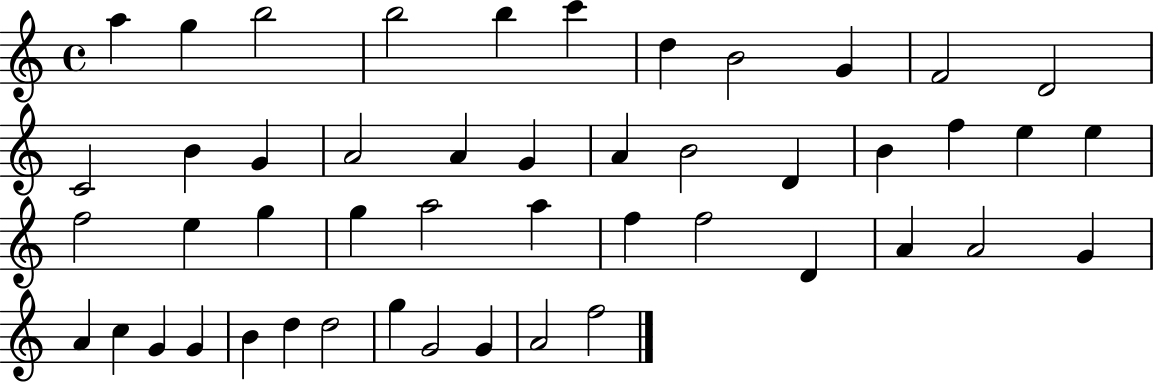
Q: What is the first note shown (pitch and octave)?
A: A5